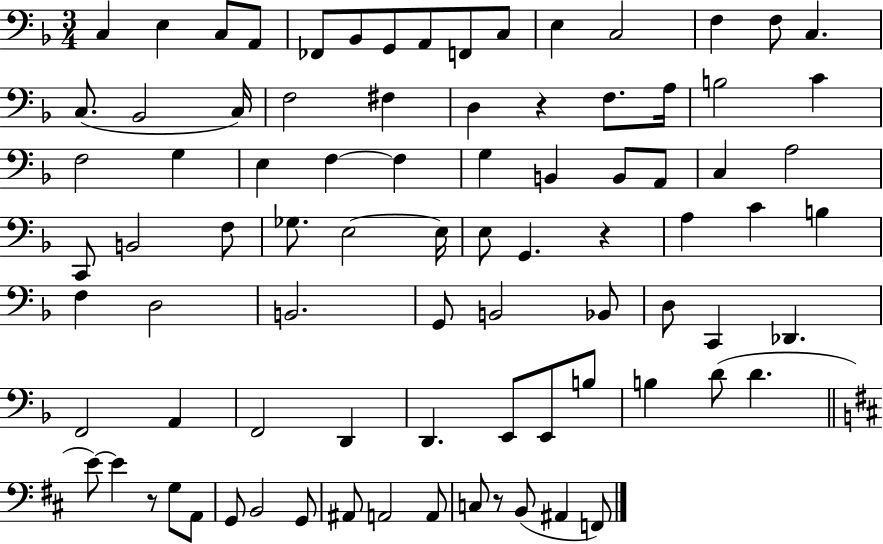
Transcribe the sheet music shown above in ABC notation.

X:1
T:
M:3/4
L:1/8
K:F clef=bass
C,2 E,2 C, A,, | _F,, B,, G,, A,, =F,, C, | E,2 C,4 | F,2 F, C,3 |
(C,3/2 B,,4 C,/2) | F,4 ^F,2 | D,2 z2 F,3/2 A,/2 | =B,4 C2 |
F,4 G,2 | E,2 F,2- F,2 | G,2 =B,,2 =B,, A,, | C,2 A,4 |
C,, =B,,4 F, | _G,3/2 E,4- E,/2 | E, G,,3 z2 | A,2 C2 =B,2 |
F,2 D,4 | =B,,6 | G,, =B,,4 _B,, | D, C,,2 _D,,3 |
F,,4 A,,2 | F,,4 D,,2 | D,,3 E,, E,, =B, | =B,2 (D D3 ||
K:D clef=bass
E-) E2 z G, A,, | G,, B,,4 G,, | ^A,, =A,,4 =A,, | =C, z (B,, ^A,,2 =F,,) |]